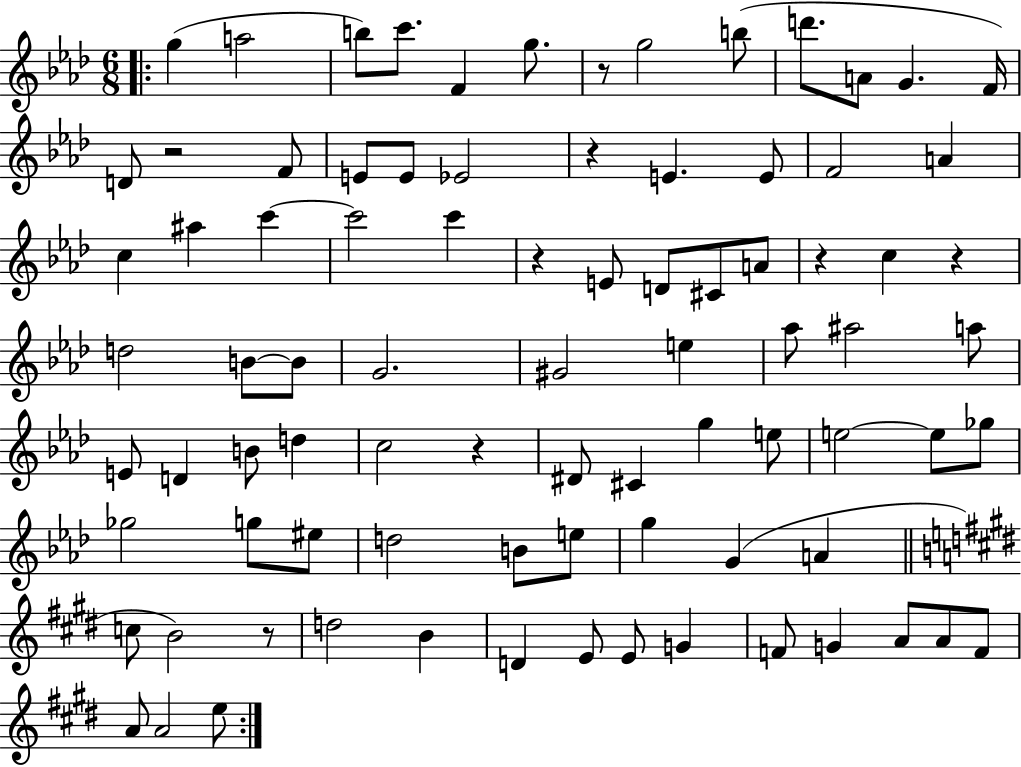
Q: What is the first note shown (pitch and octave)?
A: G5